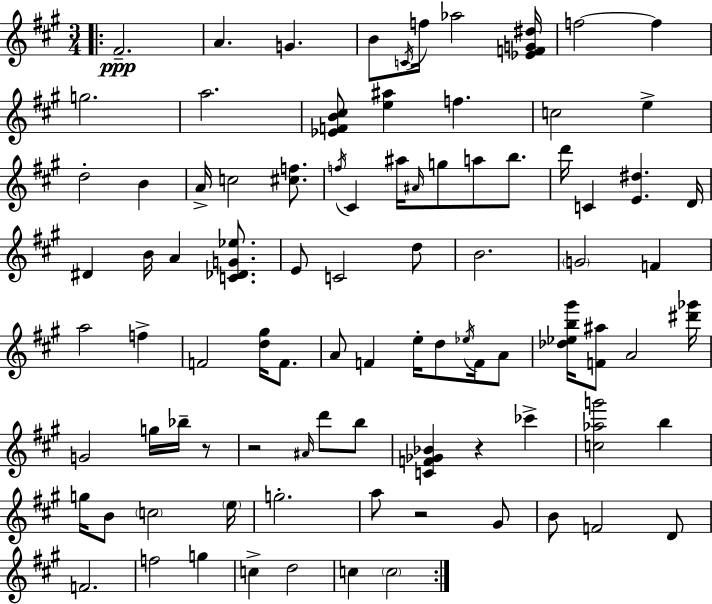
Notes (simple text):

F#4/h. A4/q. G4/q. B4/e {C4/s} F5/s Ab5/h [Eb4,F4,G4,D#5]/s F5/h F5/q G5/h. A5/h. [Eb4,F4,B4,C#5]/e [E5,A#5]/q F5/q. C5/h E5/q D5/h B4/q A4/s C5/h [C#5,F5]/e. {F5/s} C#4/q A#5/s {A#4/s} G5/e A5/e B5/e. D6/s C4/q [E4,D#5]/q. D4/s D#4/q B4/s A4/q [C4,Db4,G4,Eb5]/e. E4/e C4/h D5/e B4/h. G4/h F4/q A5/h F5/q F4/h [D5,G#5]/s F4/e. A4/e F4/q E5/s D5/e {Eb5/s} F4/s A4/e [Db5,Eb5,B5,G#6]/s [F4,A#5]/e A4/h [D#6,Gb6]/s G4/h G5/s Bb5/s R/e R/h {A#4/s} D6/e B5/e [C4,F4,Gb4,Bb4]/q R/q Cb6/q [C5,Ab5,G6]/h B5/q G5/s B4/e C5/h E5/s G5/h. A5/e R/h G#4/e B4/e F4/h D4/e F4/h. F5/h G5/q C5/q D5/h C5/q C5/h